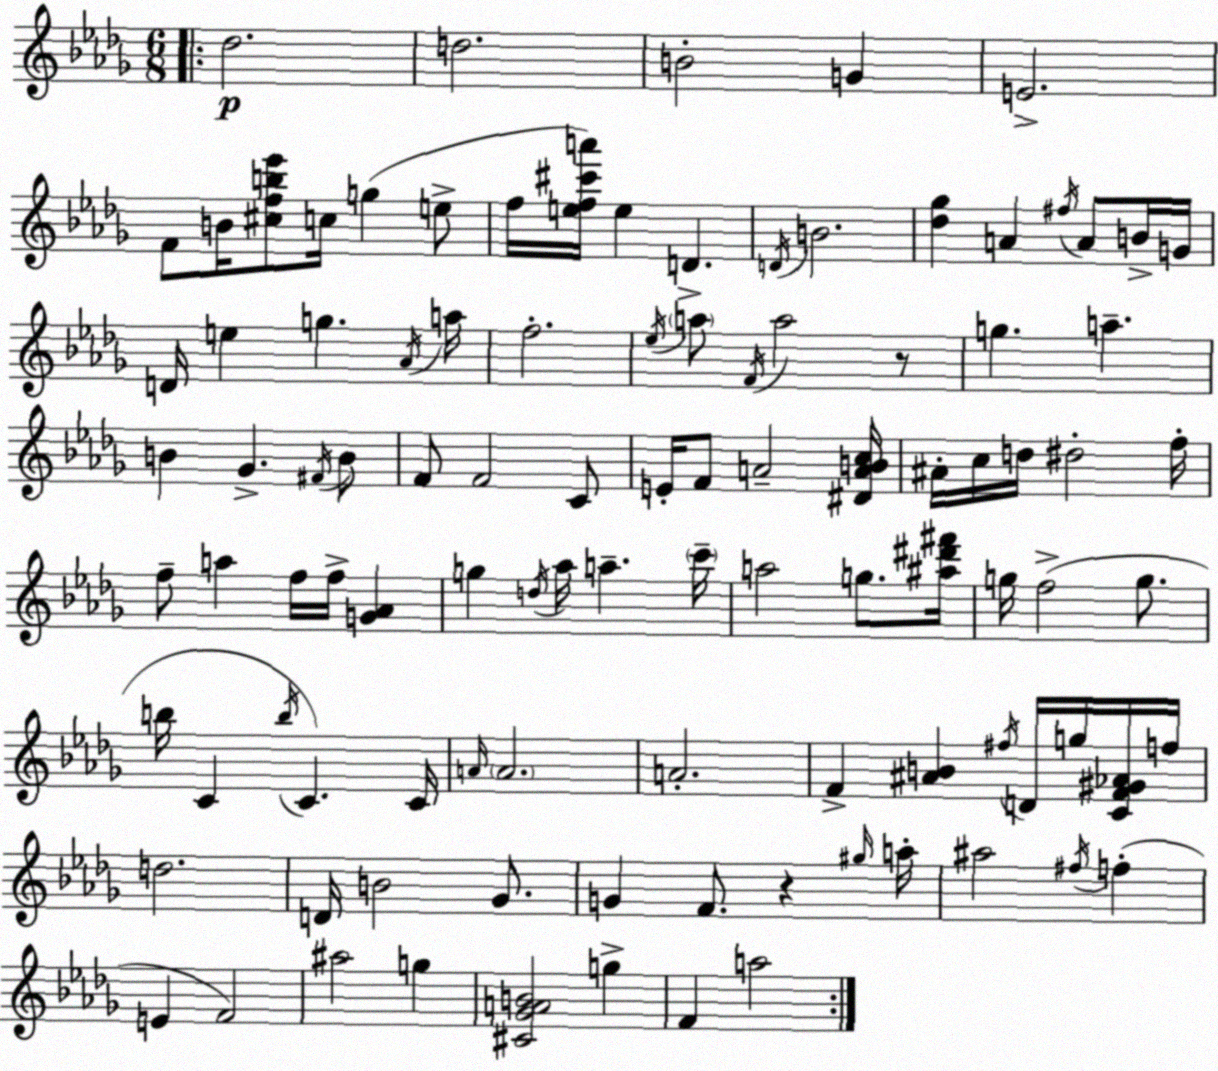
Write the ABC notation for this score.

X:1
T:
M:6/8
L:1/8
K:Bbm
|: !p!d6 | =d6 | .=B4 =G2 | !accent!=E6 |
F =B/2 [^cf=be'] =c/2 (=g2 !accent!=e | f/2 [=ef^c'=a']/2) =e2 !accent!=D3 | {/=D/2} =B6 | [dg]2 =A2 {/^f/2} =A !accent!=B/2 =G/2 |
=D/2 =e2 =g3 {/A/2} =a/2 | .f6 | {/e/2} =a {/F/2} =a4 z | =g3 !tenuto!=a3 |
=B2 !accent!G3 {/^F/2} =B | F F4 C | .=E/2 F !tenuto!=A4 [^D=A=Bc]/2 | .^A/2 c/2 =d/2 .^d4 .f/2 |
!tenuto!f =a2 f/2 !accent!f/2 [=G_A]2 | =g2 {/=d/2} a/2 !tenuto!=a3 !tenuto!c'/2 | =a4 =g3/2 [^a^d'^f']/2 | =g/2 (!accent!f4 =g3/2 |
=b/2 C2 {/=b/2} C3) C/2 | {=A/2} =A6 | .=A6 | !accent!F2 [^A=B]2 {/^f/2} =D/2 =g/2 [C=F^G_A]/2 =f/2 |
=d6 | =D/2 =B4 G3/2 | =G2 F3/2 z2 {^g/2} .=a/2 | ^a4 {/^f/2} (.=f2 |
=E2 F4) | ^a4 =g2 | [^CG=A=B]4 !accent!=g2 | F2 =a4 :|